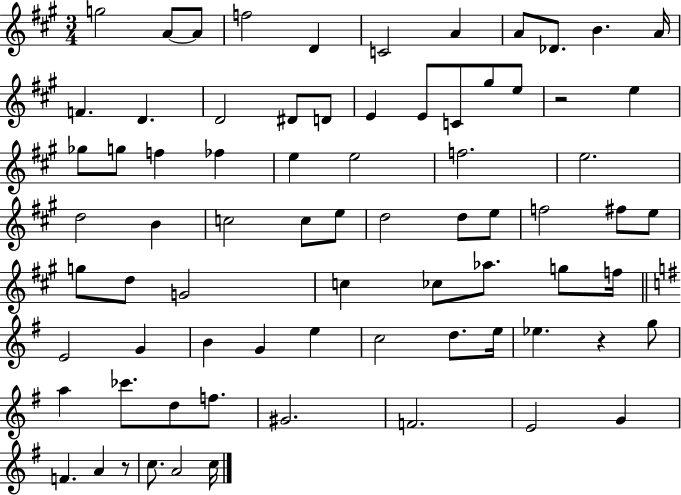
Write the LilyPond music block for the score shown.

{
  \clef treble
  \numericTimeSignature
  \time 3/4
  \key a \major
  g''2 a'8~ a'8 | f''2 d'4 | c'2 a'4 | a'8 des'8. b'4. a'16 | \break f'4. d'4. | d'2 dis'8 d'8 | e'4 e'8 c'8 gis''8 e''8 | r2 e''4 | \break ges''8 g''8 f''4 fes''4 | e''4 e''2 | f''2. | e''2. | \break d''2 b'4 | c''2 c''8 e''8 | d''2 d''8 e''8 | f''2 fis''8 e''8 | \break g''8 d''8 g'2 | c''4 ces''8 aes''8. g''8 f''16 | \bar "||" \break \key g \major e'2 g'4 | b'4 g'4 e''4 | c''2 d''8. e''16 | ees''4. r4 g''8 | \break a''4 ces'''8. d''8 f''8. | gis'2. | f'2. | e'2 g'4 | \break f'4. a'4 r8 | c''8. a'2 c''16 | \bar "|."
}